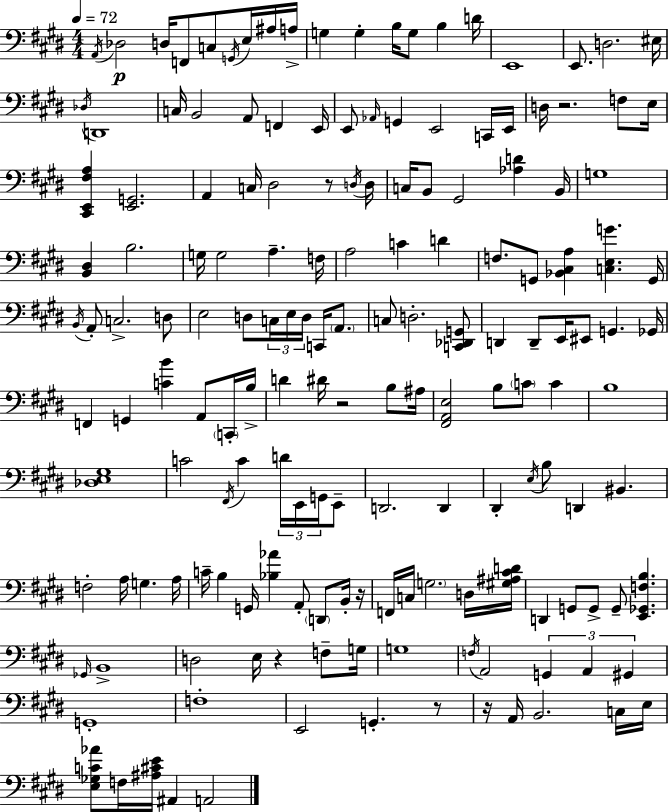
X:1
T:
M:4/4
L:1/8
Q:1/4=72
K:E clef=bass
{/A,,/2} !p!_D,4 =D,/2 =F,, =C, {/=G,,/2} E,/2 ^A,/2 !accent!=A,/2 | =G,2 .=G,2 B,/2 =G, B,2 =D/2 | E,,8 | E,,3/2 =D,6 ^E,/2 |
{/_D,/2} =D,,8 | =C,/2 B,,4 A,, =F,,2 E,,/2 | E,, {_A,,/2} =G,,2 E,,4 =C,,/2 E,,/2 | =D,/2 z6 =F, E,/2 |
[C,,E,,F,A,]2 [E,,=G,,]6 | A,,2 =C,/2 D,4 z {/=D,/2} =D,/2 | =C,/2 B,, G,,4 [_A,=D]2 B,,/2 | =G,8 |
[B,,D,]2 B,6 | =G,/2 =G,4 !tenuto!A,3 =F,/2 | A,4 =C2 =D2 | =F,3/2 =G,, [_B,,C,A,]2 [=C,E,=G]3 =G,,/2 |
{/B,,/2} .A,, !accent!=C,6 =D, | E,4 =D, (3=C,/2 E,/2 =D,/2 =C,,/2 A,,3/2 | =C, .=D,6 [=C,,_D,,=G,,] | =D,,2 !tenuto!=D,, E,,/2 ^E,, =G,,3 _G,,/2 |
=F,,2 =G,,2 [=CB]2 A,, .=C,,/2 !accent!B,/2 | =D2 ^D/2 z4 B, ^A,/2 | [F,,A,,E,]4 B, =C =C2 | B,8 |
[_D,E,G,]8 | =C4 {/F,,/2} =C2 (3=D/2 E,,/2 =G,,/2 !tenuto!E,, | =D,,6 =D,,2 | .D,,2 {/E,/2} B, =D,,2 ^B,,3 |
.=F,4 A,/2 =G,3 A,/2 | !tenuto!=C/2 B,2 =G,,/2 [_B,_A]2 .=A,, =D,, .=B,,/2 z/2 | =F,,/2 =C,/2 =G,6 =D,/2 [^G,^A,^C=D]/2 | =D,,2 =G,, !accent!=G,, !tenuto!=G,, [E,,_G,,=F,B,]3 |
{_G,,/2} !accent!B,,8 | =D,4 E,/2 z2 !tenuto!=F, =G,/2 | =G,8 | {/=F,/2} A,,4 (3=G,,2 A,,2 ^G,,2 |
.=G,,8 | .=F,8 | E,,4 .=G,,3 z | z/2 A,,/2 B,,6 =C,/2 E,/2 |
[E,_G,=C_A] =F,/2 [^A,^CE]/2 ^A,,2 =A,,4 |]